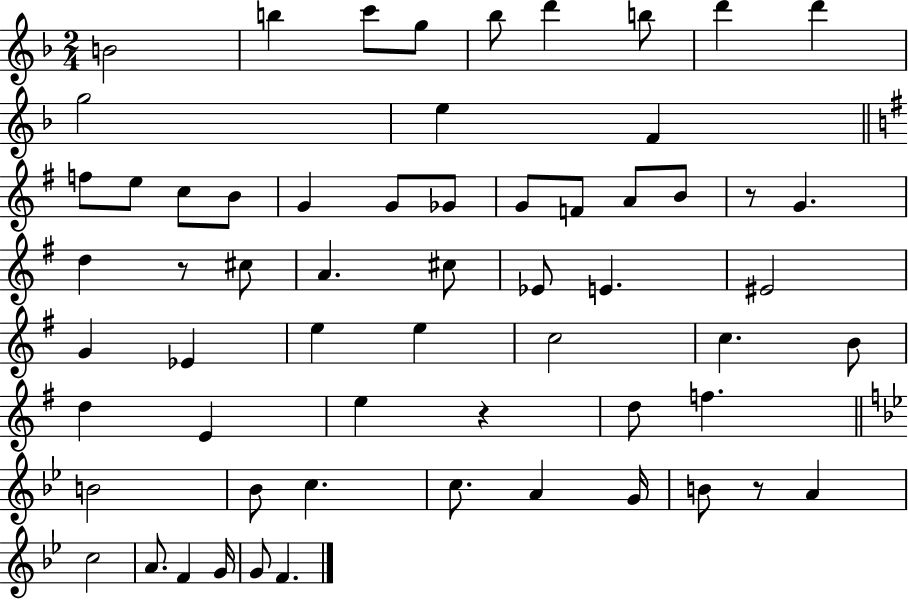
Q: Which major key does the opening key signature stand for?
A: F major